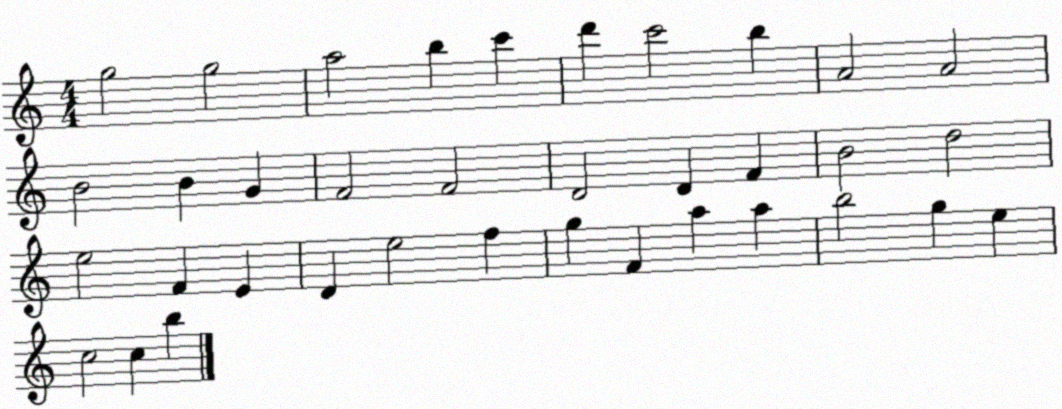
X:1
T:
M:4/4
L:1/8
K:C
g4 g4 | a4 b2 c'2 | d'2 c'4 b2 | A4 A4 |
B4 B2 G2 | F4 F4 | D4 D2 F2 | B4 d4 |
e4 F2 E2 | D2 e4 f2 | g2 F2 a2 a2 | b4 g2 e2 |
c4 c2 b2 |]